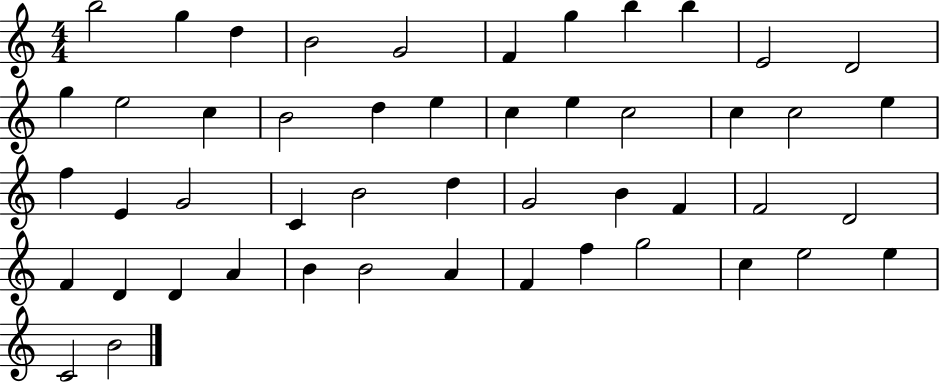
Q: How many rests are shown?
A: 0